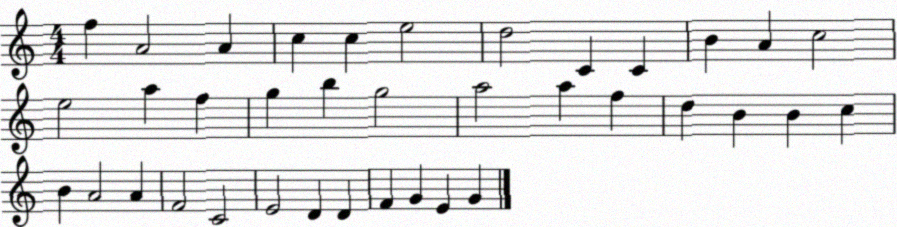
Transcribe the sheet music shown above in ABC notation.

X:1
T:
M:4/4
L:1/8
K:C
f2 A4 A2 | c2 c2 e4 | d4 C2 C2 | B2 A2 c4 |
e4 a2 f2 | g2 b2 g4 | a4 a2 f2 | d2 B2 B2 c2 |
B2 A4 A2 | F4 C4 | E4 D2 D2 | F2 G2 E2 G2 |]